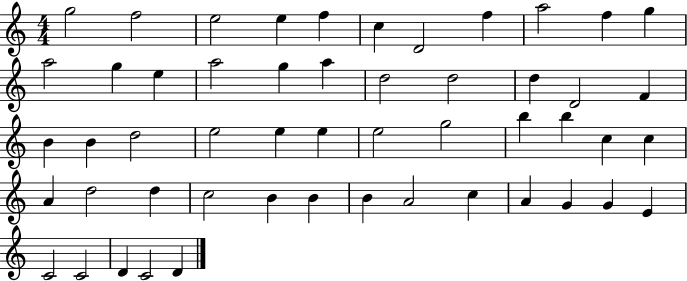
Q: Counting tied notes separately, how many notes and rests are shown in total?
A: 52